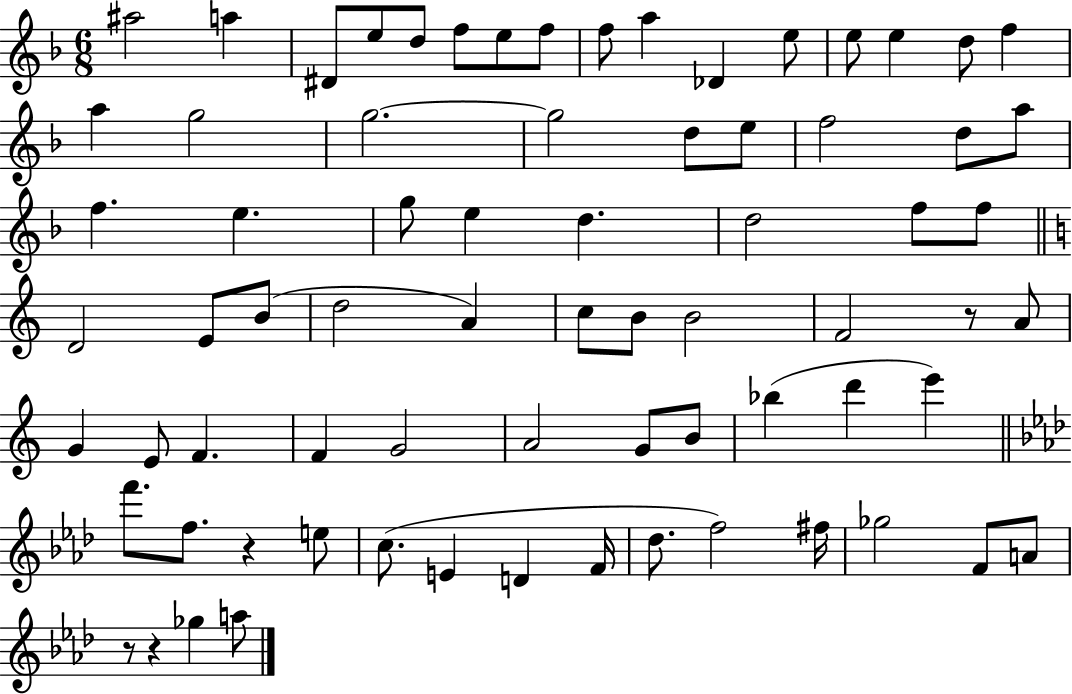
A#5/h A5/q D#4/e E5/e D5/e F5/e E5/e F5/e F5/e A5/q Db4/q E5/e E5/e E5/q D5/e F5/q A5/q G5/h G5/h. G5/h D5/e E5/e F5/h D5/e A5/e F5/q. E5/q. G5/e E5/q D5/q. D5/h F5/e F5/e D4/h E4/e B4/e D5/h A4/q C5/e B4/e B4/h F4/h R/e A4/e G4/q E4/e F4/q. F4/q G4/h A4/h G4/e B4/e Bb5/q D6/q E6/q F6/e. F5/e. R/q E5/e C5/e. E4/q D4/q F4/s Db5/e. F5/h F#5/s Gb5/h F4/e A4/e R/e R/q Gb5/q A5/e